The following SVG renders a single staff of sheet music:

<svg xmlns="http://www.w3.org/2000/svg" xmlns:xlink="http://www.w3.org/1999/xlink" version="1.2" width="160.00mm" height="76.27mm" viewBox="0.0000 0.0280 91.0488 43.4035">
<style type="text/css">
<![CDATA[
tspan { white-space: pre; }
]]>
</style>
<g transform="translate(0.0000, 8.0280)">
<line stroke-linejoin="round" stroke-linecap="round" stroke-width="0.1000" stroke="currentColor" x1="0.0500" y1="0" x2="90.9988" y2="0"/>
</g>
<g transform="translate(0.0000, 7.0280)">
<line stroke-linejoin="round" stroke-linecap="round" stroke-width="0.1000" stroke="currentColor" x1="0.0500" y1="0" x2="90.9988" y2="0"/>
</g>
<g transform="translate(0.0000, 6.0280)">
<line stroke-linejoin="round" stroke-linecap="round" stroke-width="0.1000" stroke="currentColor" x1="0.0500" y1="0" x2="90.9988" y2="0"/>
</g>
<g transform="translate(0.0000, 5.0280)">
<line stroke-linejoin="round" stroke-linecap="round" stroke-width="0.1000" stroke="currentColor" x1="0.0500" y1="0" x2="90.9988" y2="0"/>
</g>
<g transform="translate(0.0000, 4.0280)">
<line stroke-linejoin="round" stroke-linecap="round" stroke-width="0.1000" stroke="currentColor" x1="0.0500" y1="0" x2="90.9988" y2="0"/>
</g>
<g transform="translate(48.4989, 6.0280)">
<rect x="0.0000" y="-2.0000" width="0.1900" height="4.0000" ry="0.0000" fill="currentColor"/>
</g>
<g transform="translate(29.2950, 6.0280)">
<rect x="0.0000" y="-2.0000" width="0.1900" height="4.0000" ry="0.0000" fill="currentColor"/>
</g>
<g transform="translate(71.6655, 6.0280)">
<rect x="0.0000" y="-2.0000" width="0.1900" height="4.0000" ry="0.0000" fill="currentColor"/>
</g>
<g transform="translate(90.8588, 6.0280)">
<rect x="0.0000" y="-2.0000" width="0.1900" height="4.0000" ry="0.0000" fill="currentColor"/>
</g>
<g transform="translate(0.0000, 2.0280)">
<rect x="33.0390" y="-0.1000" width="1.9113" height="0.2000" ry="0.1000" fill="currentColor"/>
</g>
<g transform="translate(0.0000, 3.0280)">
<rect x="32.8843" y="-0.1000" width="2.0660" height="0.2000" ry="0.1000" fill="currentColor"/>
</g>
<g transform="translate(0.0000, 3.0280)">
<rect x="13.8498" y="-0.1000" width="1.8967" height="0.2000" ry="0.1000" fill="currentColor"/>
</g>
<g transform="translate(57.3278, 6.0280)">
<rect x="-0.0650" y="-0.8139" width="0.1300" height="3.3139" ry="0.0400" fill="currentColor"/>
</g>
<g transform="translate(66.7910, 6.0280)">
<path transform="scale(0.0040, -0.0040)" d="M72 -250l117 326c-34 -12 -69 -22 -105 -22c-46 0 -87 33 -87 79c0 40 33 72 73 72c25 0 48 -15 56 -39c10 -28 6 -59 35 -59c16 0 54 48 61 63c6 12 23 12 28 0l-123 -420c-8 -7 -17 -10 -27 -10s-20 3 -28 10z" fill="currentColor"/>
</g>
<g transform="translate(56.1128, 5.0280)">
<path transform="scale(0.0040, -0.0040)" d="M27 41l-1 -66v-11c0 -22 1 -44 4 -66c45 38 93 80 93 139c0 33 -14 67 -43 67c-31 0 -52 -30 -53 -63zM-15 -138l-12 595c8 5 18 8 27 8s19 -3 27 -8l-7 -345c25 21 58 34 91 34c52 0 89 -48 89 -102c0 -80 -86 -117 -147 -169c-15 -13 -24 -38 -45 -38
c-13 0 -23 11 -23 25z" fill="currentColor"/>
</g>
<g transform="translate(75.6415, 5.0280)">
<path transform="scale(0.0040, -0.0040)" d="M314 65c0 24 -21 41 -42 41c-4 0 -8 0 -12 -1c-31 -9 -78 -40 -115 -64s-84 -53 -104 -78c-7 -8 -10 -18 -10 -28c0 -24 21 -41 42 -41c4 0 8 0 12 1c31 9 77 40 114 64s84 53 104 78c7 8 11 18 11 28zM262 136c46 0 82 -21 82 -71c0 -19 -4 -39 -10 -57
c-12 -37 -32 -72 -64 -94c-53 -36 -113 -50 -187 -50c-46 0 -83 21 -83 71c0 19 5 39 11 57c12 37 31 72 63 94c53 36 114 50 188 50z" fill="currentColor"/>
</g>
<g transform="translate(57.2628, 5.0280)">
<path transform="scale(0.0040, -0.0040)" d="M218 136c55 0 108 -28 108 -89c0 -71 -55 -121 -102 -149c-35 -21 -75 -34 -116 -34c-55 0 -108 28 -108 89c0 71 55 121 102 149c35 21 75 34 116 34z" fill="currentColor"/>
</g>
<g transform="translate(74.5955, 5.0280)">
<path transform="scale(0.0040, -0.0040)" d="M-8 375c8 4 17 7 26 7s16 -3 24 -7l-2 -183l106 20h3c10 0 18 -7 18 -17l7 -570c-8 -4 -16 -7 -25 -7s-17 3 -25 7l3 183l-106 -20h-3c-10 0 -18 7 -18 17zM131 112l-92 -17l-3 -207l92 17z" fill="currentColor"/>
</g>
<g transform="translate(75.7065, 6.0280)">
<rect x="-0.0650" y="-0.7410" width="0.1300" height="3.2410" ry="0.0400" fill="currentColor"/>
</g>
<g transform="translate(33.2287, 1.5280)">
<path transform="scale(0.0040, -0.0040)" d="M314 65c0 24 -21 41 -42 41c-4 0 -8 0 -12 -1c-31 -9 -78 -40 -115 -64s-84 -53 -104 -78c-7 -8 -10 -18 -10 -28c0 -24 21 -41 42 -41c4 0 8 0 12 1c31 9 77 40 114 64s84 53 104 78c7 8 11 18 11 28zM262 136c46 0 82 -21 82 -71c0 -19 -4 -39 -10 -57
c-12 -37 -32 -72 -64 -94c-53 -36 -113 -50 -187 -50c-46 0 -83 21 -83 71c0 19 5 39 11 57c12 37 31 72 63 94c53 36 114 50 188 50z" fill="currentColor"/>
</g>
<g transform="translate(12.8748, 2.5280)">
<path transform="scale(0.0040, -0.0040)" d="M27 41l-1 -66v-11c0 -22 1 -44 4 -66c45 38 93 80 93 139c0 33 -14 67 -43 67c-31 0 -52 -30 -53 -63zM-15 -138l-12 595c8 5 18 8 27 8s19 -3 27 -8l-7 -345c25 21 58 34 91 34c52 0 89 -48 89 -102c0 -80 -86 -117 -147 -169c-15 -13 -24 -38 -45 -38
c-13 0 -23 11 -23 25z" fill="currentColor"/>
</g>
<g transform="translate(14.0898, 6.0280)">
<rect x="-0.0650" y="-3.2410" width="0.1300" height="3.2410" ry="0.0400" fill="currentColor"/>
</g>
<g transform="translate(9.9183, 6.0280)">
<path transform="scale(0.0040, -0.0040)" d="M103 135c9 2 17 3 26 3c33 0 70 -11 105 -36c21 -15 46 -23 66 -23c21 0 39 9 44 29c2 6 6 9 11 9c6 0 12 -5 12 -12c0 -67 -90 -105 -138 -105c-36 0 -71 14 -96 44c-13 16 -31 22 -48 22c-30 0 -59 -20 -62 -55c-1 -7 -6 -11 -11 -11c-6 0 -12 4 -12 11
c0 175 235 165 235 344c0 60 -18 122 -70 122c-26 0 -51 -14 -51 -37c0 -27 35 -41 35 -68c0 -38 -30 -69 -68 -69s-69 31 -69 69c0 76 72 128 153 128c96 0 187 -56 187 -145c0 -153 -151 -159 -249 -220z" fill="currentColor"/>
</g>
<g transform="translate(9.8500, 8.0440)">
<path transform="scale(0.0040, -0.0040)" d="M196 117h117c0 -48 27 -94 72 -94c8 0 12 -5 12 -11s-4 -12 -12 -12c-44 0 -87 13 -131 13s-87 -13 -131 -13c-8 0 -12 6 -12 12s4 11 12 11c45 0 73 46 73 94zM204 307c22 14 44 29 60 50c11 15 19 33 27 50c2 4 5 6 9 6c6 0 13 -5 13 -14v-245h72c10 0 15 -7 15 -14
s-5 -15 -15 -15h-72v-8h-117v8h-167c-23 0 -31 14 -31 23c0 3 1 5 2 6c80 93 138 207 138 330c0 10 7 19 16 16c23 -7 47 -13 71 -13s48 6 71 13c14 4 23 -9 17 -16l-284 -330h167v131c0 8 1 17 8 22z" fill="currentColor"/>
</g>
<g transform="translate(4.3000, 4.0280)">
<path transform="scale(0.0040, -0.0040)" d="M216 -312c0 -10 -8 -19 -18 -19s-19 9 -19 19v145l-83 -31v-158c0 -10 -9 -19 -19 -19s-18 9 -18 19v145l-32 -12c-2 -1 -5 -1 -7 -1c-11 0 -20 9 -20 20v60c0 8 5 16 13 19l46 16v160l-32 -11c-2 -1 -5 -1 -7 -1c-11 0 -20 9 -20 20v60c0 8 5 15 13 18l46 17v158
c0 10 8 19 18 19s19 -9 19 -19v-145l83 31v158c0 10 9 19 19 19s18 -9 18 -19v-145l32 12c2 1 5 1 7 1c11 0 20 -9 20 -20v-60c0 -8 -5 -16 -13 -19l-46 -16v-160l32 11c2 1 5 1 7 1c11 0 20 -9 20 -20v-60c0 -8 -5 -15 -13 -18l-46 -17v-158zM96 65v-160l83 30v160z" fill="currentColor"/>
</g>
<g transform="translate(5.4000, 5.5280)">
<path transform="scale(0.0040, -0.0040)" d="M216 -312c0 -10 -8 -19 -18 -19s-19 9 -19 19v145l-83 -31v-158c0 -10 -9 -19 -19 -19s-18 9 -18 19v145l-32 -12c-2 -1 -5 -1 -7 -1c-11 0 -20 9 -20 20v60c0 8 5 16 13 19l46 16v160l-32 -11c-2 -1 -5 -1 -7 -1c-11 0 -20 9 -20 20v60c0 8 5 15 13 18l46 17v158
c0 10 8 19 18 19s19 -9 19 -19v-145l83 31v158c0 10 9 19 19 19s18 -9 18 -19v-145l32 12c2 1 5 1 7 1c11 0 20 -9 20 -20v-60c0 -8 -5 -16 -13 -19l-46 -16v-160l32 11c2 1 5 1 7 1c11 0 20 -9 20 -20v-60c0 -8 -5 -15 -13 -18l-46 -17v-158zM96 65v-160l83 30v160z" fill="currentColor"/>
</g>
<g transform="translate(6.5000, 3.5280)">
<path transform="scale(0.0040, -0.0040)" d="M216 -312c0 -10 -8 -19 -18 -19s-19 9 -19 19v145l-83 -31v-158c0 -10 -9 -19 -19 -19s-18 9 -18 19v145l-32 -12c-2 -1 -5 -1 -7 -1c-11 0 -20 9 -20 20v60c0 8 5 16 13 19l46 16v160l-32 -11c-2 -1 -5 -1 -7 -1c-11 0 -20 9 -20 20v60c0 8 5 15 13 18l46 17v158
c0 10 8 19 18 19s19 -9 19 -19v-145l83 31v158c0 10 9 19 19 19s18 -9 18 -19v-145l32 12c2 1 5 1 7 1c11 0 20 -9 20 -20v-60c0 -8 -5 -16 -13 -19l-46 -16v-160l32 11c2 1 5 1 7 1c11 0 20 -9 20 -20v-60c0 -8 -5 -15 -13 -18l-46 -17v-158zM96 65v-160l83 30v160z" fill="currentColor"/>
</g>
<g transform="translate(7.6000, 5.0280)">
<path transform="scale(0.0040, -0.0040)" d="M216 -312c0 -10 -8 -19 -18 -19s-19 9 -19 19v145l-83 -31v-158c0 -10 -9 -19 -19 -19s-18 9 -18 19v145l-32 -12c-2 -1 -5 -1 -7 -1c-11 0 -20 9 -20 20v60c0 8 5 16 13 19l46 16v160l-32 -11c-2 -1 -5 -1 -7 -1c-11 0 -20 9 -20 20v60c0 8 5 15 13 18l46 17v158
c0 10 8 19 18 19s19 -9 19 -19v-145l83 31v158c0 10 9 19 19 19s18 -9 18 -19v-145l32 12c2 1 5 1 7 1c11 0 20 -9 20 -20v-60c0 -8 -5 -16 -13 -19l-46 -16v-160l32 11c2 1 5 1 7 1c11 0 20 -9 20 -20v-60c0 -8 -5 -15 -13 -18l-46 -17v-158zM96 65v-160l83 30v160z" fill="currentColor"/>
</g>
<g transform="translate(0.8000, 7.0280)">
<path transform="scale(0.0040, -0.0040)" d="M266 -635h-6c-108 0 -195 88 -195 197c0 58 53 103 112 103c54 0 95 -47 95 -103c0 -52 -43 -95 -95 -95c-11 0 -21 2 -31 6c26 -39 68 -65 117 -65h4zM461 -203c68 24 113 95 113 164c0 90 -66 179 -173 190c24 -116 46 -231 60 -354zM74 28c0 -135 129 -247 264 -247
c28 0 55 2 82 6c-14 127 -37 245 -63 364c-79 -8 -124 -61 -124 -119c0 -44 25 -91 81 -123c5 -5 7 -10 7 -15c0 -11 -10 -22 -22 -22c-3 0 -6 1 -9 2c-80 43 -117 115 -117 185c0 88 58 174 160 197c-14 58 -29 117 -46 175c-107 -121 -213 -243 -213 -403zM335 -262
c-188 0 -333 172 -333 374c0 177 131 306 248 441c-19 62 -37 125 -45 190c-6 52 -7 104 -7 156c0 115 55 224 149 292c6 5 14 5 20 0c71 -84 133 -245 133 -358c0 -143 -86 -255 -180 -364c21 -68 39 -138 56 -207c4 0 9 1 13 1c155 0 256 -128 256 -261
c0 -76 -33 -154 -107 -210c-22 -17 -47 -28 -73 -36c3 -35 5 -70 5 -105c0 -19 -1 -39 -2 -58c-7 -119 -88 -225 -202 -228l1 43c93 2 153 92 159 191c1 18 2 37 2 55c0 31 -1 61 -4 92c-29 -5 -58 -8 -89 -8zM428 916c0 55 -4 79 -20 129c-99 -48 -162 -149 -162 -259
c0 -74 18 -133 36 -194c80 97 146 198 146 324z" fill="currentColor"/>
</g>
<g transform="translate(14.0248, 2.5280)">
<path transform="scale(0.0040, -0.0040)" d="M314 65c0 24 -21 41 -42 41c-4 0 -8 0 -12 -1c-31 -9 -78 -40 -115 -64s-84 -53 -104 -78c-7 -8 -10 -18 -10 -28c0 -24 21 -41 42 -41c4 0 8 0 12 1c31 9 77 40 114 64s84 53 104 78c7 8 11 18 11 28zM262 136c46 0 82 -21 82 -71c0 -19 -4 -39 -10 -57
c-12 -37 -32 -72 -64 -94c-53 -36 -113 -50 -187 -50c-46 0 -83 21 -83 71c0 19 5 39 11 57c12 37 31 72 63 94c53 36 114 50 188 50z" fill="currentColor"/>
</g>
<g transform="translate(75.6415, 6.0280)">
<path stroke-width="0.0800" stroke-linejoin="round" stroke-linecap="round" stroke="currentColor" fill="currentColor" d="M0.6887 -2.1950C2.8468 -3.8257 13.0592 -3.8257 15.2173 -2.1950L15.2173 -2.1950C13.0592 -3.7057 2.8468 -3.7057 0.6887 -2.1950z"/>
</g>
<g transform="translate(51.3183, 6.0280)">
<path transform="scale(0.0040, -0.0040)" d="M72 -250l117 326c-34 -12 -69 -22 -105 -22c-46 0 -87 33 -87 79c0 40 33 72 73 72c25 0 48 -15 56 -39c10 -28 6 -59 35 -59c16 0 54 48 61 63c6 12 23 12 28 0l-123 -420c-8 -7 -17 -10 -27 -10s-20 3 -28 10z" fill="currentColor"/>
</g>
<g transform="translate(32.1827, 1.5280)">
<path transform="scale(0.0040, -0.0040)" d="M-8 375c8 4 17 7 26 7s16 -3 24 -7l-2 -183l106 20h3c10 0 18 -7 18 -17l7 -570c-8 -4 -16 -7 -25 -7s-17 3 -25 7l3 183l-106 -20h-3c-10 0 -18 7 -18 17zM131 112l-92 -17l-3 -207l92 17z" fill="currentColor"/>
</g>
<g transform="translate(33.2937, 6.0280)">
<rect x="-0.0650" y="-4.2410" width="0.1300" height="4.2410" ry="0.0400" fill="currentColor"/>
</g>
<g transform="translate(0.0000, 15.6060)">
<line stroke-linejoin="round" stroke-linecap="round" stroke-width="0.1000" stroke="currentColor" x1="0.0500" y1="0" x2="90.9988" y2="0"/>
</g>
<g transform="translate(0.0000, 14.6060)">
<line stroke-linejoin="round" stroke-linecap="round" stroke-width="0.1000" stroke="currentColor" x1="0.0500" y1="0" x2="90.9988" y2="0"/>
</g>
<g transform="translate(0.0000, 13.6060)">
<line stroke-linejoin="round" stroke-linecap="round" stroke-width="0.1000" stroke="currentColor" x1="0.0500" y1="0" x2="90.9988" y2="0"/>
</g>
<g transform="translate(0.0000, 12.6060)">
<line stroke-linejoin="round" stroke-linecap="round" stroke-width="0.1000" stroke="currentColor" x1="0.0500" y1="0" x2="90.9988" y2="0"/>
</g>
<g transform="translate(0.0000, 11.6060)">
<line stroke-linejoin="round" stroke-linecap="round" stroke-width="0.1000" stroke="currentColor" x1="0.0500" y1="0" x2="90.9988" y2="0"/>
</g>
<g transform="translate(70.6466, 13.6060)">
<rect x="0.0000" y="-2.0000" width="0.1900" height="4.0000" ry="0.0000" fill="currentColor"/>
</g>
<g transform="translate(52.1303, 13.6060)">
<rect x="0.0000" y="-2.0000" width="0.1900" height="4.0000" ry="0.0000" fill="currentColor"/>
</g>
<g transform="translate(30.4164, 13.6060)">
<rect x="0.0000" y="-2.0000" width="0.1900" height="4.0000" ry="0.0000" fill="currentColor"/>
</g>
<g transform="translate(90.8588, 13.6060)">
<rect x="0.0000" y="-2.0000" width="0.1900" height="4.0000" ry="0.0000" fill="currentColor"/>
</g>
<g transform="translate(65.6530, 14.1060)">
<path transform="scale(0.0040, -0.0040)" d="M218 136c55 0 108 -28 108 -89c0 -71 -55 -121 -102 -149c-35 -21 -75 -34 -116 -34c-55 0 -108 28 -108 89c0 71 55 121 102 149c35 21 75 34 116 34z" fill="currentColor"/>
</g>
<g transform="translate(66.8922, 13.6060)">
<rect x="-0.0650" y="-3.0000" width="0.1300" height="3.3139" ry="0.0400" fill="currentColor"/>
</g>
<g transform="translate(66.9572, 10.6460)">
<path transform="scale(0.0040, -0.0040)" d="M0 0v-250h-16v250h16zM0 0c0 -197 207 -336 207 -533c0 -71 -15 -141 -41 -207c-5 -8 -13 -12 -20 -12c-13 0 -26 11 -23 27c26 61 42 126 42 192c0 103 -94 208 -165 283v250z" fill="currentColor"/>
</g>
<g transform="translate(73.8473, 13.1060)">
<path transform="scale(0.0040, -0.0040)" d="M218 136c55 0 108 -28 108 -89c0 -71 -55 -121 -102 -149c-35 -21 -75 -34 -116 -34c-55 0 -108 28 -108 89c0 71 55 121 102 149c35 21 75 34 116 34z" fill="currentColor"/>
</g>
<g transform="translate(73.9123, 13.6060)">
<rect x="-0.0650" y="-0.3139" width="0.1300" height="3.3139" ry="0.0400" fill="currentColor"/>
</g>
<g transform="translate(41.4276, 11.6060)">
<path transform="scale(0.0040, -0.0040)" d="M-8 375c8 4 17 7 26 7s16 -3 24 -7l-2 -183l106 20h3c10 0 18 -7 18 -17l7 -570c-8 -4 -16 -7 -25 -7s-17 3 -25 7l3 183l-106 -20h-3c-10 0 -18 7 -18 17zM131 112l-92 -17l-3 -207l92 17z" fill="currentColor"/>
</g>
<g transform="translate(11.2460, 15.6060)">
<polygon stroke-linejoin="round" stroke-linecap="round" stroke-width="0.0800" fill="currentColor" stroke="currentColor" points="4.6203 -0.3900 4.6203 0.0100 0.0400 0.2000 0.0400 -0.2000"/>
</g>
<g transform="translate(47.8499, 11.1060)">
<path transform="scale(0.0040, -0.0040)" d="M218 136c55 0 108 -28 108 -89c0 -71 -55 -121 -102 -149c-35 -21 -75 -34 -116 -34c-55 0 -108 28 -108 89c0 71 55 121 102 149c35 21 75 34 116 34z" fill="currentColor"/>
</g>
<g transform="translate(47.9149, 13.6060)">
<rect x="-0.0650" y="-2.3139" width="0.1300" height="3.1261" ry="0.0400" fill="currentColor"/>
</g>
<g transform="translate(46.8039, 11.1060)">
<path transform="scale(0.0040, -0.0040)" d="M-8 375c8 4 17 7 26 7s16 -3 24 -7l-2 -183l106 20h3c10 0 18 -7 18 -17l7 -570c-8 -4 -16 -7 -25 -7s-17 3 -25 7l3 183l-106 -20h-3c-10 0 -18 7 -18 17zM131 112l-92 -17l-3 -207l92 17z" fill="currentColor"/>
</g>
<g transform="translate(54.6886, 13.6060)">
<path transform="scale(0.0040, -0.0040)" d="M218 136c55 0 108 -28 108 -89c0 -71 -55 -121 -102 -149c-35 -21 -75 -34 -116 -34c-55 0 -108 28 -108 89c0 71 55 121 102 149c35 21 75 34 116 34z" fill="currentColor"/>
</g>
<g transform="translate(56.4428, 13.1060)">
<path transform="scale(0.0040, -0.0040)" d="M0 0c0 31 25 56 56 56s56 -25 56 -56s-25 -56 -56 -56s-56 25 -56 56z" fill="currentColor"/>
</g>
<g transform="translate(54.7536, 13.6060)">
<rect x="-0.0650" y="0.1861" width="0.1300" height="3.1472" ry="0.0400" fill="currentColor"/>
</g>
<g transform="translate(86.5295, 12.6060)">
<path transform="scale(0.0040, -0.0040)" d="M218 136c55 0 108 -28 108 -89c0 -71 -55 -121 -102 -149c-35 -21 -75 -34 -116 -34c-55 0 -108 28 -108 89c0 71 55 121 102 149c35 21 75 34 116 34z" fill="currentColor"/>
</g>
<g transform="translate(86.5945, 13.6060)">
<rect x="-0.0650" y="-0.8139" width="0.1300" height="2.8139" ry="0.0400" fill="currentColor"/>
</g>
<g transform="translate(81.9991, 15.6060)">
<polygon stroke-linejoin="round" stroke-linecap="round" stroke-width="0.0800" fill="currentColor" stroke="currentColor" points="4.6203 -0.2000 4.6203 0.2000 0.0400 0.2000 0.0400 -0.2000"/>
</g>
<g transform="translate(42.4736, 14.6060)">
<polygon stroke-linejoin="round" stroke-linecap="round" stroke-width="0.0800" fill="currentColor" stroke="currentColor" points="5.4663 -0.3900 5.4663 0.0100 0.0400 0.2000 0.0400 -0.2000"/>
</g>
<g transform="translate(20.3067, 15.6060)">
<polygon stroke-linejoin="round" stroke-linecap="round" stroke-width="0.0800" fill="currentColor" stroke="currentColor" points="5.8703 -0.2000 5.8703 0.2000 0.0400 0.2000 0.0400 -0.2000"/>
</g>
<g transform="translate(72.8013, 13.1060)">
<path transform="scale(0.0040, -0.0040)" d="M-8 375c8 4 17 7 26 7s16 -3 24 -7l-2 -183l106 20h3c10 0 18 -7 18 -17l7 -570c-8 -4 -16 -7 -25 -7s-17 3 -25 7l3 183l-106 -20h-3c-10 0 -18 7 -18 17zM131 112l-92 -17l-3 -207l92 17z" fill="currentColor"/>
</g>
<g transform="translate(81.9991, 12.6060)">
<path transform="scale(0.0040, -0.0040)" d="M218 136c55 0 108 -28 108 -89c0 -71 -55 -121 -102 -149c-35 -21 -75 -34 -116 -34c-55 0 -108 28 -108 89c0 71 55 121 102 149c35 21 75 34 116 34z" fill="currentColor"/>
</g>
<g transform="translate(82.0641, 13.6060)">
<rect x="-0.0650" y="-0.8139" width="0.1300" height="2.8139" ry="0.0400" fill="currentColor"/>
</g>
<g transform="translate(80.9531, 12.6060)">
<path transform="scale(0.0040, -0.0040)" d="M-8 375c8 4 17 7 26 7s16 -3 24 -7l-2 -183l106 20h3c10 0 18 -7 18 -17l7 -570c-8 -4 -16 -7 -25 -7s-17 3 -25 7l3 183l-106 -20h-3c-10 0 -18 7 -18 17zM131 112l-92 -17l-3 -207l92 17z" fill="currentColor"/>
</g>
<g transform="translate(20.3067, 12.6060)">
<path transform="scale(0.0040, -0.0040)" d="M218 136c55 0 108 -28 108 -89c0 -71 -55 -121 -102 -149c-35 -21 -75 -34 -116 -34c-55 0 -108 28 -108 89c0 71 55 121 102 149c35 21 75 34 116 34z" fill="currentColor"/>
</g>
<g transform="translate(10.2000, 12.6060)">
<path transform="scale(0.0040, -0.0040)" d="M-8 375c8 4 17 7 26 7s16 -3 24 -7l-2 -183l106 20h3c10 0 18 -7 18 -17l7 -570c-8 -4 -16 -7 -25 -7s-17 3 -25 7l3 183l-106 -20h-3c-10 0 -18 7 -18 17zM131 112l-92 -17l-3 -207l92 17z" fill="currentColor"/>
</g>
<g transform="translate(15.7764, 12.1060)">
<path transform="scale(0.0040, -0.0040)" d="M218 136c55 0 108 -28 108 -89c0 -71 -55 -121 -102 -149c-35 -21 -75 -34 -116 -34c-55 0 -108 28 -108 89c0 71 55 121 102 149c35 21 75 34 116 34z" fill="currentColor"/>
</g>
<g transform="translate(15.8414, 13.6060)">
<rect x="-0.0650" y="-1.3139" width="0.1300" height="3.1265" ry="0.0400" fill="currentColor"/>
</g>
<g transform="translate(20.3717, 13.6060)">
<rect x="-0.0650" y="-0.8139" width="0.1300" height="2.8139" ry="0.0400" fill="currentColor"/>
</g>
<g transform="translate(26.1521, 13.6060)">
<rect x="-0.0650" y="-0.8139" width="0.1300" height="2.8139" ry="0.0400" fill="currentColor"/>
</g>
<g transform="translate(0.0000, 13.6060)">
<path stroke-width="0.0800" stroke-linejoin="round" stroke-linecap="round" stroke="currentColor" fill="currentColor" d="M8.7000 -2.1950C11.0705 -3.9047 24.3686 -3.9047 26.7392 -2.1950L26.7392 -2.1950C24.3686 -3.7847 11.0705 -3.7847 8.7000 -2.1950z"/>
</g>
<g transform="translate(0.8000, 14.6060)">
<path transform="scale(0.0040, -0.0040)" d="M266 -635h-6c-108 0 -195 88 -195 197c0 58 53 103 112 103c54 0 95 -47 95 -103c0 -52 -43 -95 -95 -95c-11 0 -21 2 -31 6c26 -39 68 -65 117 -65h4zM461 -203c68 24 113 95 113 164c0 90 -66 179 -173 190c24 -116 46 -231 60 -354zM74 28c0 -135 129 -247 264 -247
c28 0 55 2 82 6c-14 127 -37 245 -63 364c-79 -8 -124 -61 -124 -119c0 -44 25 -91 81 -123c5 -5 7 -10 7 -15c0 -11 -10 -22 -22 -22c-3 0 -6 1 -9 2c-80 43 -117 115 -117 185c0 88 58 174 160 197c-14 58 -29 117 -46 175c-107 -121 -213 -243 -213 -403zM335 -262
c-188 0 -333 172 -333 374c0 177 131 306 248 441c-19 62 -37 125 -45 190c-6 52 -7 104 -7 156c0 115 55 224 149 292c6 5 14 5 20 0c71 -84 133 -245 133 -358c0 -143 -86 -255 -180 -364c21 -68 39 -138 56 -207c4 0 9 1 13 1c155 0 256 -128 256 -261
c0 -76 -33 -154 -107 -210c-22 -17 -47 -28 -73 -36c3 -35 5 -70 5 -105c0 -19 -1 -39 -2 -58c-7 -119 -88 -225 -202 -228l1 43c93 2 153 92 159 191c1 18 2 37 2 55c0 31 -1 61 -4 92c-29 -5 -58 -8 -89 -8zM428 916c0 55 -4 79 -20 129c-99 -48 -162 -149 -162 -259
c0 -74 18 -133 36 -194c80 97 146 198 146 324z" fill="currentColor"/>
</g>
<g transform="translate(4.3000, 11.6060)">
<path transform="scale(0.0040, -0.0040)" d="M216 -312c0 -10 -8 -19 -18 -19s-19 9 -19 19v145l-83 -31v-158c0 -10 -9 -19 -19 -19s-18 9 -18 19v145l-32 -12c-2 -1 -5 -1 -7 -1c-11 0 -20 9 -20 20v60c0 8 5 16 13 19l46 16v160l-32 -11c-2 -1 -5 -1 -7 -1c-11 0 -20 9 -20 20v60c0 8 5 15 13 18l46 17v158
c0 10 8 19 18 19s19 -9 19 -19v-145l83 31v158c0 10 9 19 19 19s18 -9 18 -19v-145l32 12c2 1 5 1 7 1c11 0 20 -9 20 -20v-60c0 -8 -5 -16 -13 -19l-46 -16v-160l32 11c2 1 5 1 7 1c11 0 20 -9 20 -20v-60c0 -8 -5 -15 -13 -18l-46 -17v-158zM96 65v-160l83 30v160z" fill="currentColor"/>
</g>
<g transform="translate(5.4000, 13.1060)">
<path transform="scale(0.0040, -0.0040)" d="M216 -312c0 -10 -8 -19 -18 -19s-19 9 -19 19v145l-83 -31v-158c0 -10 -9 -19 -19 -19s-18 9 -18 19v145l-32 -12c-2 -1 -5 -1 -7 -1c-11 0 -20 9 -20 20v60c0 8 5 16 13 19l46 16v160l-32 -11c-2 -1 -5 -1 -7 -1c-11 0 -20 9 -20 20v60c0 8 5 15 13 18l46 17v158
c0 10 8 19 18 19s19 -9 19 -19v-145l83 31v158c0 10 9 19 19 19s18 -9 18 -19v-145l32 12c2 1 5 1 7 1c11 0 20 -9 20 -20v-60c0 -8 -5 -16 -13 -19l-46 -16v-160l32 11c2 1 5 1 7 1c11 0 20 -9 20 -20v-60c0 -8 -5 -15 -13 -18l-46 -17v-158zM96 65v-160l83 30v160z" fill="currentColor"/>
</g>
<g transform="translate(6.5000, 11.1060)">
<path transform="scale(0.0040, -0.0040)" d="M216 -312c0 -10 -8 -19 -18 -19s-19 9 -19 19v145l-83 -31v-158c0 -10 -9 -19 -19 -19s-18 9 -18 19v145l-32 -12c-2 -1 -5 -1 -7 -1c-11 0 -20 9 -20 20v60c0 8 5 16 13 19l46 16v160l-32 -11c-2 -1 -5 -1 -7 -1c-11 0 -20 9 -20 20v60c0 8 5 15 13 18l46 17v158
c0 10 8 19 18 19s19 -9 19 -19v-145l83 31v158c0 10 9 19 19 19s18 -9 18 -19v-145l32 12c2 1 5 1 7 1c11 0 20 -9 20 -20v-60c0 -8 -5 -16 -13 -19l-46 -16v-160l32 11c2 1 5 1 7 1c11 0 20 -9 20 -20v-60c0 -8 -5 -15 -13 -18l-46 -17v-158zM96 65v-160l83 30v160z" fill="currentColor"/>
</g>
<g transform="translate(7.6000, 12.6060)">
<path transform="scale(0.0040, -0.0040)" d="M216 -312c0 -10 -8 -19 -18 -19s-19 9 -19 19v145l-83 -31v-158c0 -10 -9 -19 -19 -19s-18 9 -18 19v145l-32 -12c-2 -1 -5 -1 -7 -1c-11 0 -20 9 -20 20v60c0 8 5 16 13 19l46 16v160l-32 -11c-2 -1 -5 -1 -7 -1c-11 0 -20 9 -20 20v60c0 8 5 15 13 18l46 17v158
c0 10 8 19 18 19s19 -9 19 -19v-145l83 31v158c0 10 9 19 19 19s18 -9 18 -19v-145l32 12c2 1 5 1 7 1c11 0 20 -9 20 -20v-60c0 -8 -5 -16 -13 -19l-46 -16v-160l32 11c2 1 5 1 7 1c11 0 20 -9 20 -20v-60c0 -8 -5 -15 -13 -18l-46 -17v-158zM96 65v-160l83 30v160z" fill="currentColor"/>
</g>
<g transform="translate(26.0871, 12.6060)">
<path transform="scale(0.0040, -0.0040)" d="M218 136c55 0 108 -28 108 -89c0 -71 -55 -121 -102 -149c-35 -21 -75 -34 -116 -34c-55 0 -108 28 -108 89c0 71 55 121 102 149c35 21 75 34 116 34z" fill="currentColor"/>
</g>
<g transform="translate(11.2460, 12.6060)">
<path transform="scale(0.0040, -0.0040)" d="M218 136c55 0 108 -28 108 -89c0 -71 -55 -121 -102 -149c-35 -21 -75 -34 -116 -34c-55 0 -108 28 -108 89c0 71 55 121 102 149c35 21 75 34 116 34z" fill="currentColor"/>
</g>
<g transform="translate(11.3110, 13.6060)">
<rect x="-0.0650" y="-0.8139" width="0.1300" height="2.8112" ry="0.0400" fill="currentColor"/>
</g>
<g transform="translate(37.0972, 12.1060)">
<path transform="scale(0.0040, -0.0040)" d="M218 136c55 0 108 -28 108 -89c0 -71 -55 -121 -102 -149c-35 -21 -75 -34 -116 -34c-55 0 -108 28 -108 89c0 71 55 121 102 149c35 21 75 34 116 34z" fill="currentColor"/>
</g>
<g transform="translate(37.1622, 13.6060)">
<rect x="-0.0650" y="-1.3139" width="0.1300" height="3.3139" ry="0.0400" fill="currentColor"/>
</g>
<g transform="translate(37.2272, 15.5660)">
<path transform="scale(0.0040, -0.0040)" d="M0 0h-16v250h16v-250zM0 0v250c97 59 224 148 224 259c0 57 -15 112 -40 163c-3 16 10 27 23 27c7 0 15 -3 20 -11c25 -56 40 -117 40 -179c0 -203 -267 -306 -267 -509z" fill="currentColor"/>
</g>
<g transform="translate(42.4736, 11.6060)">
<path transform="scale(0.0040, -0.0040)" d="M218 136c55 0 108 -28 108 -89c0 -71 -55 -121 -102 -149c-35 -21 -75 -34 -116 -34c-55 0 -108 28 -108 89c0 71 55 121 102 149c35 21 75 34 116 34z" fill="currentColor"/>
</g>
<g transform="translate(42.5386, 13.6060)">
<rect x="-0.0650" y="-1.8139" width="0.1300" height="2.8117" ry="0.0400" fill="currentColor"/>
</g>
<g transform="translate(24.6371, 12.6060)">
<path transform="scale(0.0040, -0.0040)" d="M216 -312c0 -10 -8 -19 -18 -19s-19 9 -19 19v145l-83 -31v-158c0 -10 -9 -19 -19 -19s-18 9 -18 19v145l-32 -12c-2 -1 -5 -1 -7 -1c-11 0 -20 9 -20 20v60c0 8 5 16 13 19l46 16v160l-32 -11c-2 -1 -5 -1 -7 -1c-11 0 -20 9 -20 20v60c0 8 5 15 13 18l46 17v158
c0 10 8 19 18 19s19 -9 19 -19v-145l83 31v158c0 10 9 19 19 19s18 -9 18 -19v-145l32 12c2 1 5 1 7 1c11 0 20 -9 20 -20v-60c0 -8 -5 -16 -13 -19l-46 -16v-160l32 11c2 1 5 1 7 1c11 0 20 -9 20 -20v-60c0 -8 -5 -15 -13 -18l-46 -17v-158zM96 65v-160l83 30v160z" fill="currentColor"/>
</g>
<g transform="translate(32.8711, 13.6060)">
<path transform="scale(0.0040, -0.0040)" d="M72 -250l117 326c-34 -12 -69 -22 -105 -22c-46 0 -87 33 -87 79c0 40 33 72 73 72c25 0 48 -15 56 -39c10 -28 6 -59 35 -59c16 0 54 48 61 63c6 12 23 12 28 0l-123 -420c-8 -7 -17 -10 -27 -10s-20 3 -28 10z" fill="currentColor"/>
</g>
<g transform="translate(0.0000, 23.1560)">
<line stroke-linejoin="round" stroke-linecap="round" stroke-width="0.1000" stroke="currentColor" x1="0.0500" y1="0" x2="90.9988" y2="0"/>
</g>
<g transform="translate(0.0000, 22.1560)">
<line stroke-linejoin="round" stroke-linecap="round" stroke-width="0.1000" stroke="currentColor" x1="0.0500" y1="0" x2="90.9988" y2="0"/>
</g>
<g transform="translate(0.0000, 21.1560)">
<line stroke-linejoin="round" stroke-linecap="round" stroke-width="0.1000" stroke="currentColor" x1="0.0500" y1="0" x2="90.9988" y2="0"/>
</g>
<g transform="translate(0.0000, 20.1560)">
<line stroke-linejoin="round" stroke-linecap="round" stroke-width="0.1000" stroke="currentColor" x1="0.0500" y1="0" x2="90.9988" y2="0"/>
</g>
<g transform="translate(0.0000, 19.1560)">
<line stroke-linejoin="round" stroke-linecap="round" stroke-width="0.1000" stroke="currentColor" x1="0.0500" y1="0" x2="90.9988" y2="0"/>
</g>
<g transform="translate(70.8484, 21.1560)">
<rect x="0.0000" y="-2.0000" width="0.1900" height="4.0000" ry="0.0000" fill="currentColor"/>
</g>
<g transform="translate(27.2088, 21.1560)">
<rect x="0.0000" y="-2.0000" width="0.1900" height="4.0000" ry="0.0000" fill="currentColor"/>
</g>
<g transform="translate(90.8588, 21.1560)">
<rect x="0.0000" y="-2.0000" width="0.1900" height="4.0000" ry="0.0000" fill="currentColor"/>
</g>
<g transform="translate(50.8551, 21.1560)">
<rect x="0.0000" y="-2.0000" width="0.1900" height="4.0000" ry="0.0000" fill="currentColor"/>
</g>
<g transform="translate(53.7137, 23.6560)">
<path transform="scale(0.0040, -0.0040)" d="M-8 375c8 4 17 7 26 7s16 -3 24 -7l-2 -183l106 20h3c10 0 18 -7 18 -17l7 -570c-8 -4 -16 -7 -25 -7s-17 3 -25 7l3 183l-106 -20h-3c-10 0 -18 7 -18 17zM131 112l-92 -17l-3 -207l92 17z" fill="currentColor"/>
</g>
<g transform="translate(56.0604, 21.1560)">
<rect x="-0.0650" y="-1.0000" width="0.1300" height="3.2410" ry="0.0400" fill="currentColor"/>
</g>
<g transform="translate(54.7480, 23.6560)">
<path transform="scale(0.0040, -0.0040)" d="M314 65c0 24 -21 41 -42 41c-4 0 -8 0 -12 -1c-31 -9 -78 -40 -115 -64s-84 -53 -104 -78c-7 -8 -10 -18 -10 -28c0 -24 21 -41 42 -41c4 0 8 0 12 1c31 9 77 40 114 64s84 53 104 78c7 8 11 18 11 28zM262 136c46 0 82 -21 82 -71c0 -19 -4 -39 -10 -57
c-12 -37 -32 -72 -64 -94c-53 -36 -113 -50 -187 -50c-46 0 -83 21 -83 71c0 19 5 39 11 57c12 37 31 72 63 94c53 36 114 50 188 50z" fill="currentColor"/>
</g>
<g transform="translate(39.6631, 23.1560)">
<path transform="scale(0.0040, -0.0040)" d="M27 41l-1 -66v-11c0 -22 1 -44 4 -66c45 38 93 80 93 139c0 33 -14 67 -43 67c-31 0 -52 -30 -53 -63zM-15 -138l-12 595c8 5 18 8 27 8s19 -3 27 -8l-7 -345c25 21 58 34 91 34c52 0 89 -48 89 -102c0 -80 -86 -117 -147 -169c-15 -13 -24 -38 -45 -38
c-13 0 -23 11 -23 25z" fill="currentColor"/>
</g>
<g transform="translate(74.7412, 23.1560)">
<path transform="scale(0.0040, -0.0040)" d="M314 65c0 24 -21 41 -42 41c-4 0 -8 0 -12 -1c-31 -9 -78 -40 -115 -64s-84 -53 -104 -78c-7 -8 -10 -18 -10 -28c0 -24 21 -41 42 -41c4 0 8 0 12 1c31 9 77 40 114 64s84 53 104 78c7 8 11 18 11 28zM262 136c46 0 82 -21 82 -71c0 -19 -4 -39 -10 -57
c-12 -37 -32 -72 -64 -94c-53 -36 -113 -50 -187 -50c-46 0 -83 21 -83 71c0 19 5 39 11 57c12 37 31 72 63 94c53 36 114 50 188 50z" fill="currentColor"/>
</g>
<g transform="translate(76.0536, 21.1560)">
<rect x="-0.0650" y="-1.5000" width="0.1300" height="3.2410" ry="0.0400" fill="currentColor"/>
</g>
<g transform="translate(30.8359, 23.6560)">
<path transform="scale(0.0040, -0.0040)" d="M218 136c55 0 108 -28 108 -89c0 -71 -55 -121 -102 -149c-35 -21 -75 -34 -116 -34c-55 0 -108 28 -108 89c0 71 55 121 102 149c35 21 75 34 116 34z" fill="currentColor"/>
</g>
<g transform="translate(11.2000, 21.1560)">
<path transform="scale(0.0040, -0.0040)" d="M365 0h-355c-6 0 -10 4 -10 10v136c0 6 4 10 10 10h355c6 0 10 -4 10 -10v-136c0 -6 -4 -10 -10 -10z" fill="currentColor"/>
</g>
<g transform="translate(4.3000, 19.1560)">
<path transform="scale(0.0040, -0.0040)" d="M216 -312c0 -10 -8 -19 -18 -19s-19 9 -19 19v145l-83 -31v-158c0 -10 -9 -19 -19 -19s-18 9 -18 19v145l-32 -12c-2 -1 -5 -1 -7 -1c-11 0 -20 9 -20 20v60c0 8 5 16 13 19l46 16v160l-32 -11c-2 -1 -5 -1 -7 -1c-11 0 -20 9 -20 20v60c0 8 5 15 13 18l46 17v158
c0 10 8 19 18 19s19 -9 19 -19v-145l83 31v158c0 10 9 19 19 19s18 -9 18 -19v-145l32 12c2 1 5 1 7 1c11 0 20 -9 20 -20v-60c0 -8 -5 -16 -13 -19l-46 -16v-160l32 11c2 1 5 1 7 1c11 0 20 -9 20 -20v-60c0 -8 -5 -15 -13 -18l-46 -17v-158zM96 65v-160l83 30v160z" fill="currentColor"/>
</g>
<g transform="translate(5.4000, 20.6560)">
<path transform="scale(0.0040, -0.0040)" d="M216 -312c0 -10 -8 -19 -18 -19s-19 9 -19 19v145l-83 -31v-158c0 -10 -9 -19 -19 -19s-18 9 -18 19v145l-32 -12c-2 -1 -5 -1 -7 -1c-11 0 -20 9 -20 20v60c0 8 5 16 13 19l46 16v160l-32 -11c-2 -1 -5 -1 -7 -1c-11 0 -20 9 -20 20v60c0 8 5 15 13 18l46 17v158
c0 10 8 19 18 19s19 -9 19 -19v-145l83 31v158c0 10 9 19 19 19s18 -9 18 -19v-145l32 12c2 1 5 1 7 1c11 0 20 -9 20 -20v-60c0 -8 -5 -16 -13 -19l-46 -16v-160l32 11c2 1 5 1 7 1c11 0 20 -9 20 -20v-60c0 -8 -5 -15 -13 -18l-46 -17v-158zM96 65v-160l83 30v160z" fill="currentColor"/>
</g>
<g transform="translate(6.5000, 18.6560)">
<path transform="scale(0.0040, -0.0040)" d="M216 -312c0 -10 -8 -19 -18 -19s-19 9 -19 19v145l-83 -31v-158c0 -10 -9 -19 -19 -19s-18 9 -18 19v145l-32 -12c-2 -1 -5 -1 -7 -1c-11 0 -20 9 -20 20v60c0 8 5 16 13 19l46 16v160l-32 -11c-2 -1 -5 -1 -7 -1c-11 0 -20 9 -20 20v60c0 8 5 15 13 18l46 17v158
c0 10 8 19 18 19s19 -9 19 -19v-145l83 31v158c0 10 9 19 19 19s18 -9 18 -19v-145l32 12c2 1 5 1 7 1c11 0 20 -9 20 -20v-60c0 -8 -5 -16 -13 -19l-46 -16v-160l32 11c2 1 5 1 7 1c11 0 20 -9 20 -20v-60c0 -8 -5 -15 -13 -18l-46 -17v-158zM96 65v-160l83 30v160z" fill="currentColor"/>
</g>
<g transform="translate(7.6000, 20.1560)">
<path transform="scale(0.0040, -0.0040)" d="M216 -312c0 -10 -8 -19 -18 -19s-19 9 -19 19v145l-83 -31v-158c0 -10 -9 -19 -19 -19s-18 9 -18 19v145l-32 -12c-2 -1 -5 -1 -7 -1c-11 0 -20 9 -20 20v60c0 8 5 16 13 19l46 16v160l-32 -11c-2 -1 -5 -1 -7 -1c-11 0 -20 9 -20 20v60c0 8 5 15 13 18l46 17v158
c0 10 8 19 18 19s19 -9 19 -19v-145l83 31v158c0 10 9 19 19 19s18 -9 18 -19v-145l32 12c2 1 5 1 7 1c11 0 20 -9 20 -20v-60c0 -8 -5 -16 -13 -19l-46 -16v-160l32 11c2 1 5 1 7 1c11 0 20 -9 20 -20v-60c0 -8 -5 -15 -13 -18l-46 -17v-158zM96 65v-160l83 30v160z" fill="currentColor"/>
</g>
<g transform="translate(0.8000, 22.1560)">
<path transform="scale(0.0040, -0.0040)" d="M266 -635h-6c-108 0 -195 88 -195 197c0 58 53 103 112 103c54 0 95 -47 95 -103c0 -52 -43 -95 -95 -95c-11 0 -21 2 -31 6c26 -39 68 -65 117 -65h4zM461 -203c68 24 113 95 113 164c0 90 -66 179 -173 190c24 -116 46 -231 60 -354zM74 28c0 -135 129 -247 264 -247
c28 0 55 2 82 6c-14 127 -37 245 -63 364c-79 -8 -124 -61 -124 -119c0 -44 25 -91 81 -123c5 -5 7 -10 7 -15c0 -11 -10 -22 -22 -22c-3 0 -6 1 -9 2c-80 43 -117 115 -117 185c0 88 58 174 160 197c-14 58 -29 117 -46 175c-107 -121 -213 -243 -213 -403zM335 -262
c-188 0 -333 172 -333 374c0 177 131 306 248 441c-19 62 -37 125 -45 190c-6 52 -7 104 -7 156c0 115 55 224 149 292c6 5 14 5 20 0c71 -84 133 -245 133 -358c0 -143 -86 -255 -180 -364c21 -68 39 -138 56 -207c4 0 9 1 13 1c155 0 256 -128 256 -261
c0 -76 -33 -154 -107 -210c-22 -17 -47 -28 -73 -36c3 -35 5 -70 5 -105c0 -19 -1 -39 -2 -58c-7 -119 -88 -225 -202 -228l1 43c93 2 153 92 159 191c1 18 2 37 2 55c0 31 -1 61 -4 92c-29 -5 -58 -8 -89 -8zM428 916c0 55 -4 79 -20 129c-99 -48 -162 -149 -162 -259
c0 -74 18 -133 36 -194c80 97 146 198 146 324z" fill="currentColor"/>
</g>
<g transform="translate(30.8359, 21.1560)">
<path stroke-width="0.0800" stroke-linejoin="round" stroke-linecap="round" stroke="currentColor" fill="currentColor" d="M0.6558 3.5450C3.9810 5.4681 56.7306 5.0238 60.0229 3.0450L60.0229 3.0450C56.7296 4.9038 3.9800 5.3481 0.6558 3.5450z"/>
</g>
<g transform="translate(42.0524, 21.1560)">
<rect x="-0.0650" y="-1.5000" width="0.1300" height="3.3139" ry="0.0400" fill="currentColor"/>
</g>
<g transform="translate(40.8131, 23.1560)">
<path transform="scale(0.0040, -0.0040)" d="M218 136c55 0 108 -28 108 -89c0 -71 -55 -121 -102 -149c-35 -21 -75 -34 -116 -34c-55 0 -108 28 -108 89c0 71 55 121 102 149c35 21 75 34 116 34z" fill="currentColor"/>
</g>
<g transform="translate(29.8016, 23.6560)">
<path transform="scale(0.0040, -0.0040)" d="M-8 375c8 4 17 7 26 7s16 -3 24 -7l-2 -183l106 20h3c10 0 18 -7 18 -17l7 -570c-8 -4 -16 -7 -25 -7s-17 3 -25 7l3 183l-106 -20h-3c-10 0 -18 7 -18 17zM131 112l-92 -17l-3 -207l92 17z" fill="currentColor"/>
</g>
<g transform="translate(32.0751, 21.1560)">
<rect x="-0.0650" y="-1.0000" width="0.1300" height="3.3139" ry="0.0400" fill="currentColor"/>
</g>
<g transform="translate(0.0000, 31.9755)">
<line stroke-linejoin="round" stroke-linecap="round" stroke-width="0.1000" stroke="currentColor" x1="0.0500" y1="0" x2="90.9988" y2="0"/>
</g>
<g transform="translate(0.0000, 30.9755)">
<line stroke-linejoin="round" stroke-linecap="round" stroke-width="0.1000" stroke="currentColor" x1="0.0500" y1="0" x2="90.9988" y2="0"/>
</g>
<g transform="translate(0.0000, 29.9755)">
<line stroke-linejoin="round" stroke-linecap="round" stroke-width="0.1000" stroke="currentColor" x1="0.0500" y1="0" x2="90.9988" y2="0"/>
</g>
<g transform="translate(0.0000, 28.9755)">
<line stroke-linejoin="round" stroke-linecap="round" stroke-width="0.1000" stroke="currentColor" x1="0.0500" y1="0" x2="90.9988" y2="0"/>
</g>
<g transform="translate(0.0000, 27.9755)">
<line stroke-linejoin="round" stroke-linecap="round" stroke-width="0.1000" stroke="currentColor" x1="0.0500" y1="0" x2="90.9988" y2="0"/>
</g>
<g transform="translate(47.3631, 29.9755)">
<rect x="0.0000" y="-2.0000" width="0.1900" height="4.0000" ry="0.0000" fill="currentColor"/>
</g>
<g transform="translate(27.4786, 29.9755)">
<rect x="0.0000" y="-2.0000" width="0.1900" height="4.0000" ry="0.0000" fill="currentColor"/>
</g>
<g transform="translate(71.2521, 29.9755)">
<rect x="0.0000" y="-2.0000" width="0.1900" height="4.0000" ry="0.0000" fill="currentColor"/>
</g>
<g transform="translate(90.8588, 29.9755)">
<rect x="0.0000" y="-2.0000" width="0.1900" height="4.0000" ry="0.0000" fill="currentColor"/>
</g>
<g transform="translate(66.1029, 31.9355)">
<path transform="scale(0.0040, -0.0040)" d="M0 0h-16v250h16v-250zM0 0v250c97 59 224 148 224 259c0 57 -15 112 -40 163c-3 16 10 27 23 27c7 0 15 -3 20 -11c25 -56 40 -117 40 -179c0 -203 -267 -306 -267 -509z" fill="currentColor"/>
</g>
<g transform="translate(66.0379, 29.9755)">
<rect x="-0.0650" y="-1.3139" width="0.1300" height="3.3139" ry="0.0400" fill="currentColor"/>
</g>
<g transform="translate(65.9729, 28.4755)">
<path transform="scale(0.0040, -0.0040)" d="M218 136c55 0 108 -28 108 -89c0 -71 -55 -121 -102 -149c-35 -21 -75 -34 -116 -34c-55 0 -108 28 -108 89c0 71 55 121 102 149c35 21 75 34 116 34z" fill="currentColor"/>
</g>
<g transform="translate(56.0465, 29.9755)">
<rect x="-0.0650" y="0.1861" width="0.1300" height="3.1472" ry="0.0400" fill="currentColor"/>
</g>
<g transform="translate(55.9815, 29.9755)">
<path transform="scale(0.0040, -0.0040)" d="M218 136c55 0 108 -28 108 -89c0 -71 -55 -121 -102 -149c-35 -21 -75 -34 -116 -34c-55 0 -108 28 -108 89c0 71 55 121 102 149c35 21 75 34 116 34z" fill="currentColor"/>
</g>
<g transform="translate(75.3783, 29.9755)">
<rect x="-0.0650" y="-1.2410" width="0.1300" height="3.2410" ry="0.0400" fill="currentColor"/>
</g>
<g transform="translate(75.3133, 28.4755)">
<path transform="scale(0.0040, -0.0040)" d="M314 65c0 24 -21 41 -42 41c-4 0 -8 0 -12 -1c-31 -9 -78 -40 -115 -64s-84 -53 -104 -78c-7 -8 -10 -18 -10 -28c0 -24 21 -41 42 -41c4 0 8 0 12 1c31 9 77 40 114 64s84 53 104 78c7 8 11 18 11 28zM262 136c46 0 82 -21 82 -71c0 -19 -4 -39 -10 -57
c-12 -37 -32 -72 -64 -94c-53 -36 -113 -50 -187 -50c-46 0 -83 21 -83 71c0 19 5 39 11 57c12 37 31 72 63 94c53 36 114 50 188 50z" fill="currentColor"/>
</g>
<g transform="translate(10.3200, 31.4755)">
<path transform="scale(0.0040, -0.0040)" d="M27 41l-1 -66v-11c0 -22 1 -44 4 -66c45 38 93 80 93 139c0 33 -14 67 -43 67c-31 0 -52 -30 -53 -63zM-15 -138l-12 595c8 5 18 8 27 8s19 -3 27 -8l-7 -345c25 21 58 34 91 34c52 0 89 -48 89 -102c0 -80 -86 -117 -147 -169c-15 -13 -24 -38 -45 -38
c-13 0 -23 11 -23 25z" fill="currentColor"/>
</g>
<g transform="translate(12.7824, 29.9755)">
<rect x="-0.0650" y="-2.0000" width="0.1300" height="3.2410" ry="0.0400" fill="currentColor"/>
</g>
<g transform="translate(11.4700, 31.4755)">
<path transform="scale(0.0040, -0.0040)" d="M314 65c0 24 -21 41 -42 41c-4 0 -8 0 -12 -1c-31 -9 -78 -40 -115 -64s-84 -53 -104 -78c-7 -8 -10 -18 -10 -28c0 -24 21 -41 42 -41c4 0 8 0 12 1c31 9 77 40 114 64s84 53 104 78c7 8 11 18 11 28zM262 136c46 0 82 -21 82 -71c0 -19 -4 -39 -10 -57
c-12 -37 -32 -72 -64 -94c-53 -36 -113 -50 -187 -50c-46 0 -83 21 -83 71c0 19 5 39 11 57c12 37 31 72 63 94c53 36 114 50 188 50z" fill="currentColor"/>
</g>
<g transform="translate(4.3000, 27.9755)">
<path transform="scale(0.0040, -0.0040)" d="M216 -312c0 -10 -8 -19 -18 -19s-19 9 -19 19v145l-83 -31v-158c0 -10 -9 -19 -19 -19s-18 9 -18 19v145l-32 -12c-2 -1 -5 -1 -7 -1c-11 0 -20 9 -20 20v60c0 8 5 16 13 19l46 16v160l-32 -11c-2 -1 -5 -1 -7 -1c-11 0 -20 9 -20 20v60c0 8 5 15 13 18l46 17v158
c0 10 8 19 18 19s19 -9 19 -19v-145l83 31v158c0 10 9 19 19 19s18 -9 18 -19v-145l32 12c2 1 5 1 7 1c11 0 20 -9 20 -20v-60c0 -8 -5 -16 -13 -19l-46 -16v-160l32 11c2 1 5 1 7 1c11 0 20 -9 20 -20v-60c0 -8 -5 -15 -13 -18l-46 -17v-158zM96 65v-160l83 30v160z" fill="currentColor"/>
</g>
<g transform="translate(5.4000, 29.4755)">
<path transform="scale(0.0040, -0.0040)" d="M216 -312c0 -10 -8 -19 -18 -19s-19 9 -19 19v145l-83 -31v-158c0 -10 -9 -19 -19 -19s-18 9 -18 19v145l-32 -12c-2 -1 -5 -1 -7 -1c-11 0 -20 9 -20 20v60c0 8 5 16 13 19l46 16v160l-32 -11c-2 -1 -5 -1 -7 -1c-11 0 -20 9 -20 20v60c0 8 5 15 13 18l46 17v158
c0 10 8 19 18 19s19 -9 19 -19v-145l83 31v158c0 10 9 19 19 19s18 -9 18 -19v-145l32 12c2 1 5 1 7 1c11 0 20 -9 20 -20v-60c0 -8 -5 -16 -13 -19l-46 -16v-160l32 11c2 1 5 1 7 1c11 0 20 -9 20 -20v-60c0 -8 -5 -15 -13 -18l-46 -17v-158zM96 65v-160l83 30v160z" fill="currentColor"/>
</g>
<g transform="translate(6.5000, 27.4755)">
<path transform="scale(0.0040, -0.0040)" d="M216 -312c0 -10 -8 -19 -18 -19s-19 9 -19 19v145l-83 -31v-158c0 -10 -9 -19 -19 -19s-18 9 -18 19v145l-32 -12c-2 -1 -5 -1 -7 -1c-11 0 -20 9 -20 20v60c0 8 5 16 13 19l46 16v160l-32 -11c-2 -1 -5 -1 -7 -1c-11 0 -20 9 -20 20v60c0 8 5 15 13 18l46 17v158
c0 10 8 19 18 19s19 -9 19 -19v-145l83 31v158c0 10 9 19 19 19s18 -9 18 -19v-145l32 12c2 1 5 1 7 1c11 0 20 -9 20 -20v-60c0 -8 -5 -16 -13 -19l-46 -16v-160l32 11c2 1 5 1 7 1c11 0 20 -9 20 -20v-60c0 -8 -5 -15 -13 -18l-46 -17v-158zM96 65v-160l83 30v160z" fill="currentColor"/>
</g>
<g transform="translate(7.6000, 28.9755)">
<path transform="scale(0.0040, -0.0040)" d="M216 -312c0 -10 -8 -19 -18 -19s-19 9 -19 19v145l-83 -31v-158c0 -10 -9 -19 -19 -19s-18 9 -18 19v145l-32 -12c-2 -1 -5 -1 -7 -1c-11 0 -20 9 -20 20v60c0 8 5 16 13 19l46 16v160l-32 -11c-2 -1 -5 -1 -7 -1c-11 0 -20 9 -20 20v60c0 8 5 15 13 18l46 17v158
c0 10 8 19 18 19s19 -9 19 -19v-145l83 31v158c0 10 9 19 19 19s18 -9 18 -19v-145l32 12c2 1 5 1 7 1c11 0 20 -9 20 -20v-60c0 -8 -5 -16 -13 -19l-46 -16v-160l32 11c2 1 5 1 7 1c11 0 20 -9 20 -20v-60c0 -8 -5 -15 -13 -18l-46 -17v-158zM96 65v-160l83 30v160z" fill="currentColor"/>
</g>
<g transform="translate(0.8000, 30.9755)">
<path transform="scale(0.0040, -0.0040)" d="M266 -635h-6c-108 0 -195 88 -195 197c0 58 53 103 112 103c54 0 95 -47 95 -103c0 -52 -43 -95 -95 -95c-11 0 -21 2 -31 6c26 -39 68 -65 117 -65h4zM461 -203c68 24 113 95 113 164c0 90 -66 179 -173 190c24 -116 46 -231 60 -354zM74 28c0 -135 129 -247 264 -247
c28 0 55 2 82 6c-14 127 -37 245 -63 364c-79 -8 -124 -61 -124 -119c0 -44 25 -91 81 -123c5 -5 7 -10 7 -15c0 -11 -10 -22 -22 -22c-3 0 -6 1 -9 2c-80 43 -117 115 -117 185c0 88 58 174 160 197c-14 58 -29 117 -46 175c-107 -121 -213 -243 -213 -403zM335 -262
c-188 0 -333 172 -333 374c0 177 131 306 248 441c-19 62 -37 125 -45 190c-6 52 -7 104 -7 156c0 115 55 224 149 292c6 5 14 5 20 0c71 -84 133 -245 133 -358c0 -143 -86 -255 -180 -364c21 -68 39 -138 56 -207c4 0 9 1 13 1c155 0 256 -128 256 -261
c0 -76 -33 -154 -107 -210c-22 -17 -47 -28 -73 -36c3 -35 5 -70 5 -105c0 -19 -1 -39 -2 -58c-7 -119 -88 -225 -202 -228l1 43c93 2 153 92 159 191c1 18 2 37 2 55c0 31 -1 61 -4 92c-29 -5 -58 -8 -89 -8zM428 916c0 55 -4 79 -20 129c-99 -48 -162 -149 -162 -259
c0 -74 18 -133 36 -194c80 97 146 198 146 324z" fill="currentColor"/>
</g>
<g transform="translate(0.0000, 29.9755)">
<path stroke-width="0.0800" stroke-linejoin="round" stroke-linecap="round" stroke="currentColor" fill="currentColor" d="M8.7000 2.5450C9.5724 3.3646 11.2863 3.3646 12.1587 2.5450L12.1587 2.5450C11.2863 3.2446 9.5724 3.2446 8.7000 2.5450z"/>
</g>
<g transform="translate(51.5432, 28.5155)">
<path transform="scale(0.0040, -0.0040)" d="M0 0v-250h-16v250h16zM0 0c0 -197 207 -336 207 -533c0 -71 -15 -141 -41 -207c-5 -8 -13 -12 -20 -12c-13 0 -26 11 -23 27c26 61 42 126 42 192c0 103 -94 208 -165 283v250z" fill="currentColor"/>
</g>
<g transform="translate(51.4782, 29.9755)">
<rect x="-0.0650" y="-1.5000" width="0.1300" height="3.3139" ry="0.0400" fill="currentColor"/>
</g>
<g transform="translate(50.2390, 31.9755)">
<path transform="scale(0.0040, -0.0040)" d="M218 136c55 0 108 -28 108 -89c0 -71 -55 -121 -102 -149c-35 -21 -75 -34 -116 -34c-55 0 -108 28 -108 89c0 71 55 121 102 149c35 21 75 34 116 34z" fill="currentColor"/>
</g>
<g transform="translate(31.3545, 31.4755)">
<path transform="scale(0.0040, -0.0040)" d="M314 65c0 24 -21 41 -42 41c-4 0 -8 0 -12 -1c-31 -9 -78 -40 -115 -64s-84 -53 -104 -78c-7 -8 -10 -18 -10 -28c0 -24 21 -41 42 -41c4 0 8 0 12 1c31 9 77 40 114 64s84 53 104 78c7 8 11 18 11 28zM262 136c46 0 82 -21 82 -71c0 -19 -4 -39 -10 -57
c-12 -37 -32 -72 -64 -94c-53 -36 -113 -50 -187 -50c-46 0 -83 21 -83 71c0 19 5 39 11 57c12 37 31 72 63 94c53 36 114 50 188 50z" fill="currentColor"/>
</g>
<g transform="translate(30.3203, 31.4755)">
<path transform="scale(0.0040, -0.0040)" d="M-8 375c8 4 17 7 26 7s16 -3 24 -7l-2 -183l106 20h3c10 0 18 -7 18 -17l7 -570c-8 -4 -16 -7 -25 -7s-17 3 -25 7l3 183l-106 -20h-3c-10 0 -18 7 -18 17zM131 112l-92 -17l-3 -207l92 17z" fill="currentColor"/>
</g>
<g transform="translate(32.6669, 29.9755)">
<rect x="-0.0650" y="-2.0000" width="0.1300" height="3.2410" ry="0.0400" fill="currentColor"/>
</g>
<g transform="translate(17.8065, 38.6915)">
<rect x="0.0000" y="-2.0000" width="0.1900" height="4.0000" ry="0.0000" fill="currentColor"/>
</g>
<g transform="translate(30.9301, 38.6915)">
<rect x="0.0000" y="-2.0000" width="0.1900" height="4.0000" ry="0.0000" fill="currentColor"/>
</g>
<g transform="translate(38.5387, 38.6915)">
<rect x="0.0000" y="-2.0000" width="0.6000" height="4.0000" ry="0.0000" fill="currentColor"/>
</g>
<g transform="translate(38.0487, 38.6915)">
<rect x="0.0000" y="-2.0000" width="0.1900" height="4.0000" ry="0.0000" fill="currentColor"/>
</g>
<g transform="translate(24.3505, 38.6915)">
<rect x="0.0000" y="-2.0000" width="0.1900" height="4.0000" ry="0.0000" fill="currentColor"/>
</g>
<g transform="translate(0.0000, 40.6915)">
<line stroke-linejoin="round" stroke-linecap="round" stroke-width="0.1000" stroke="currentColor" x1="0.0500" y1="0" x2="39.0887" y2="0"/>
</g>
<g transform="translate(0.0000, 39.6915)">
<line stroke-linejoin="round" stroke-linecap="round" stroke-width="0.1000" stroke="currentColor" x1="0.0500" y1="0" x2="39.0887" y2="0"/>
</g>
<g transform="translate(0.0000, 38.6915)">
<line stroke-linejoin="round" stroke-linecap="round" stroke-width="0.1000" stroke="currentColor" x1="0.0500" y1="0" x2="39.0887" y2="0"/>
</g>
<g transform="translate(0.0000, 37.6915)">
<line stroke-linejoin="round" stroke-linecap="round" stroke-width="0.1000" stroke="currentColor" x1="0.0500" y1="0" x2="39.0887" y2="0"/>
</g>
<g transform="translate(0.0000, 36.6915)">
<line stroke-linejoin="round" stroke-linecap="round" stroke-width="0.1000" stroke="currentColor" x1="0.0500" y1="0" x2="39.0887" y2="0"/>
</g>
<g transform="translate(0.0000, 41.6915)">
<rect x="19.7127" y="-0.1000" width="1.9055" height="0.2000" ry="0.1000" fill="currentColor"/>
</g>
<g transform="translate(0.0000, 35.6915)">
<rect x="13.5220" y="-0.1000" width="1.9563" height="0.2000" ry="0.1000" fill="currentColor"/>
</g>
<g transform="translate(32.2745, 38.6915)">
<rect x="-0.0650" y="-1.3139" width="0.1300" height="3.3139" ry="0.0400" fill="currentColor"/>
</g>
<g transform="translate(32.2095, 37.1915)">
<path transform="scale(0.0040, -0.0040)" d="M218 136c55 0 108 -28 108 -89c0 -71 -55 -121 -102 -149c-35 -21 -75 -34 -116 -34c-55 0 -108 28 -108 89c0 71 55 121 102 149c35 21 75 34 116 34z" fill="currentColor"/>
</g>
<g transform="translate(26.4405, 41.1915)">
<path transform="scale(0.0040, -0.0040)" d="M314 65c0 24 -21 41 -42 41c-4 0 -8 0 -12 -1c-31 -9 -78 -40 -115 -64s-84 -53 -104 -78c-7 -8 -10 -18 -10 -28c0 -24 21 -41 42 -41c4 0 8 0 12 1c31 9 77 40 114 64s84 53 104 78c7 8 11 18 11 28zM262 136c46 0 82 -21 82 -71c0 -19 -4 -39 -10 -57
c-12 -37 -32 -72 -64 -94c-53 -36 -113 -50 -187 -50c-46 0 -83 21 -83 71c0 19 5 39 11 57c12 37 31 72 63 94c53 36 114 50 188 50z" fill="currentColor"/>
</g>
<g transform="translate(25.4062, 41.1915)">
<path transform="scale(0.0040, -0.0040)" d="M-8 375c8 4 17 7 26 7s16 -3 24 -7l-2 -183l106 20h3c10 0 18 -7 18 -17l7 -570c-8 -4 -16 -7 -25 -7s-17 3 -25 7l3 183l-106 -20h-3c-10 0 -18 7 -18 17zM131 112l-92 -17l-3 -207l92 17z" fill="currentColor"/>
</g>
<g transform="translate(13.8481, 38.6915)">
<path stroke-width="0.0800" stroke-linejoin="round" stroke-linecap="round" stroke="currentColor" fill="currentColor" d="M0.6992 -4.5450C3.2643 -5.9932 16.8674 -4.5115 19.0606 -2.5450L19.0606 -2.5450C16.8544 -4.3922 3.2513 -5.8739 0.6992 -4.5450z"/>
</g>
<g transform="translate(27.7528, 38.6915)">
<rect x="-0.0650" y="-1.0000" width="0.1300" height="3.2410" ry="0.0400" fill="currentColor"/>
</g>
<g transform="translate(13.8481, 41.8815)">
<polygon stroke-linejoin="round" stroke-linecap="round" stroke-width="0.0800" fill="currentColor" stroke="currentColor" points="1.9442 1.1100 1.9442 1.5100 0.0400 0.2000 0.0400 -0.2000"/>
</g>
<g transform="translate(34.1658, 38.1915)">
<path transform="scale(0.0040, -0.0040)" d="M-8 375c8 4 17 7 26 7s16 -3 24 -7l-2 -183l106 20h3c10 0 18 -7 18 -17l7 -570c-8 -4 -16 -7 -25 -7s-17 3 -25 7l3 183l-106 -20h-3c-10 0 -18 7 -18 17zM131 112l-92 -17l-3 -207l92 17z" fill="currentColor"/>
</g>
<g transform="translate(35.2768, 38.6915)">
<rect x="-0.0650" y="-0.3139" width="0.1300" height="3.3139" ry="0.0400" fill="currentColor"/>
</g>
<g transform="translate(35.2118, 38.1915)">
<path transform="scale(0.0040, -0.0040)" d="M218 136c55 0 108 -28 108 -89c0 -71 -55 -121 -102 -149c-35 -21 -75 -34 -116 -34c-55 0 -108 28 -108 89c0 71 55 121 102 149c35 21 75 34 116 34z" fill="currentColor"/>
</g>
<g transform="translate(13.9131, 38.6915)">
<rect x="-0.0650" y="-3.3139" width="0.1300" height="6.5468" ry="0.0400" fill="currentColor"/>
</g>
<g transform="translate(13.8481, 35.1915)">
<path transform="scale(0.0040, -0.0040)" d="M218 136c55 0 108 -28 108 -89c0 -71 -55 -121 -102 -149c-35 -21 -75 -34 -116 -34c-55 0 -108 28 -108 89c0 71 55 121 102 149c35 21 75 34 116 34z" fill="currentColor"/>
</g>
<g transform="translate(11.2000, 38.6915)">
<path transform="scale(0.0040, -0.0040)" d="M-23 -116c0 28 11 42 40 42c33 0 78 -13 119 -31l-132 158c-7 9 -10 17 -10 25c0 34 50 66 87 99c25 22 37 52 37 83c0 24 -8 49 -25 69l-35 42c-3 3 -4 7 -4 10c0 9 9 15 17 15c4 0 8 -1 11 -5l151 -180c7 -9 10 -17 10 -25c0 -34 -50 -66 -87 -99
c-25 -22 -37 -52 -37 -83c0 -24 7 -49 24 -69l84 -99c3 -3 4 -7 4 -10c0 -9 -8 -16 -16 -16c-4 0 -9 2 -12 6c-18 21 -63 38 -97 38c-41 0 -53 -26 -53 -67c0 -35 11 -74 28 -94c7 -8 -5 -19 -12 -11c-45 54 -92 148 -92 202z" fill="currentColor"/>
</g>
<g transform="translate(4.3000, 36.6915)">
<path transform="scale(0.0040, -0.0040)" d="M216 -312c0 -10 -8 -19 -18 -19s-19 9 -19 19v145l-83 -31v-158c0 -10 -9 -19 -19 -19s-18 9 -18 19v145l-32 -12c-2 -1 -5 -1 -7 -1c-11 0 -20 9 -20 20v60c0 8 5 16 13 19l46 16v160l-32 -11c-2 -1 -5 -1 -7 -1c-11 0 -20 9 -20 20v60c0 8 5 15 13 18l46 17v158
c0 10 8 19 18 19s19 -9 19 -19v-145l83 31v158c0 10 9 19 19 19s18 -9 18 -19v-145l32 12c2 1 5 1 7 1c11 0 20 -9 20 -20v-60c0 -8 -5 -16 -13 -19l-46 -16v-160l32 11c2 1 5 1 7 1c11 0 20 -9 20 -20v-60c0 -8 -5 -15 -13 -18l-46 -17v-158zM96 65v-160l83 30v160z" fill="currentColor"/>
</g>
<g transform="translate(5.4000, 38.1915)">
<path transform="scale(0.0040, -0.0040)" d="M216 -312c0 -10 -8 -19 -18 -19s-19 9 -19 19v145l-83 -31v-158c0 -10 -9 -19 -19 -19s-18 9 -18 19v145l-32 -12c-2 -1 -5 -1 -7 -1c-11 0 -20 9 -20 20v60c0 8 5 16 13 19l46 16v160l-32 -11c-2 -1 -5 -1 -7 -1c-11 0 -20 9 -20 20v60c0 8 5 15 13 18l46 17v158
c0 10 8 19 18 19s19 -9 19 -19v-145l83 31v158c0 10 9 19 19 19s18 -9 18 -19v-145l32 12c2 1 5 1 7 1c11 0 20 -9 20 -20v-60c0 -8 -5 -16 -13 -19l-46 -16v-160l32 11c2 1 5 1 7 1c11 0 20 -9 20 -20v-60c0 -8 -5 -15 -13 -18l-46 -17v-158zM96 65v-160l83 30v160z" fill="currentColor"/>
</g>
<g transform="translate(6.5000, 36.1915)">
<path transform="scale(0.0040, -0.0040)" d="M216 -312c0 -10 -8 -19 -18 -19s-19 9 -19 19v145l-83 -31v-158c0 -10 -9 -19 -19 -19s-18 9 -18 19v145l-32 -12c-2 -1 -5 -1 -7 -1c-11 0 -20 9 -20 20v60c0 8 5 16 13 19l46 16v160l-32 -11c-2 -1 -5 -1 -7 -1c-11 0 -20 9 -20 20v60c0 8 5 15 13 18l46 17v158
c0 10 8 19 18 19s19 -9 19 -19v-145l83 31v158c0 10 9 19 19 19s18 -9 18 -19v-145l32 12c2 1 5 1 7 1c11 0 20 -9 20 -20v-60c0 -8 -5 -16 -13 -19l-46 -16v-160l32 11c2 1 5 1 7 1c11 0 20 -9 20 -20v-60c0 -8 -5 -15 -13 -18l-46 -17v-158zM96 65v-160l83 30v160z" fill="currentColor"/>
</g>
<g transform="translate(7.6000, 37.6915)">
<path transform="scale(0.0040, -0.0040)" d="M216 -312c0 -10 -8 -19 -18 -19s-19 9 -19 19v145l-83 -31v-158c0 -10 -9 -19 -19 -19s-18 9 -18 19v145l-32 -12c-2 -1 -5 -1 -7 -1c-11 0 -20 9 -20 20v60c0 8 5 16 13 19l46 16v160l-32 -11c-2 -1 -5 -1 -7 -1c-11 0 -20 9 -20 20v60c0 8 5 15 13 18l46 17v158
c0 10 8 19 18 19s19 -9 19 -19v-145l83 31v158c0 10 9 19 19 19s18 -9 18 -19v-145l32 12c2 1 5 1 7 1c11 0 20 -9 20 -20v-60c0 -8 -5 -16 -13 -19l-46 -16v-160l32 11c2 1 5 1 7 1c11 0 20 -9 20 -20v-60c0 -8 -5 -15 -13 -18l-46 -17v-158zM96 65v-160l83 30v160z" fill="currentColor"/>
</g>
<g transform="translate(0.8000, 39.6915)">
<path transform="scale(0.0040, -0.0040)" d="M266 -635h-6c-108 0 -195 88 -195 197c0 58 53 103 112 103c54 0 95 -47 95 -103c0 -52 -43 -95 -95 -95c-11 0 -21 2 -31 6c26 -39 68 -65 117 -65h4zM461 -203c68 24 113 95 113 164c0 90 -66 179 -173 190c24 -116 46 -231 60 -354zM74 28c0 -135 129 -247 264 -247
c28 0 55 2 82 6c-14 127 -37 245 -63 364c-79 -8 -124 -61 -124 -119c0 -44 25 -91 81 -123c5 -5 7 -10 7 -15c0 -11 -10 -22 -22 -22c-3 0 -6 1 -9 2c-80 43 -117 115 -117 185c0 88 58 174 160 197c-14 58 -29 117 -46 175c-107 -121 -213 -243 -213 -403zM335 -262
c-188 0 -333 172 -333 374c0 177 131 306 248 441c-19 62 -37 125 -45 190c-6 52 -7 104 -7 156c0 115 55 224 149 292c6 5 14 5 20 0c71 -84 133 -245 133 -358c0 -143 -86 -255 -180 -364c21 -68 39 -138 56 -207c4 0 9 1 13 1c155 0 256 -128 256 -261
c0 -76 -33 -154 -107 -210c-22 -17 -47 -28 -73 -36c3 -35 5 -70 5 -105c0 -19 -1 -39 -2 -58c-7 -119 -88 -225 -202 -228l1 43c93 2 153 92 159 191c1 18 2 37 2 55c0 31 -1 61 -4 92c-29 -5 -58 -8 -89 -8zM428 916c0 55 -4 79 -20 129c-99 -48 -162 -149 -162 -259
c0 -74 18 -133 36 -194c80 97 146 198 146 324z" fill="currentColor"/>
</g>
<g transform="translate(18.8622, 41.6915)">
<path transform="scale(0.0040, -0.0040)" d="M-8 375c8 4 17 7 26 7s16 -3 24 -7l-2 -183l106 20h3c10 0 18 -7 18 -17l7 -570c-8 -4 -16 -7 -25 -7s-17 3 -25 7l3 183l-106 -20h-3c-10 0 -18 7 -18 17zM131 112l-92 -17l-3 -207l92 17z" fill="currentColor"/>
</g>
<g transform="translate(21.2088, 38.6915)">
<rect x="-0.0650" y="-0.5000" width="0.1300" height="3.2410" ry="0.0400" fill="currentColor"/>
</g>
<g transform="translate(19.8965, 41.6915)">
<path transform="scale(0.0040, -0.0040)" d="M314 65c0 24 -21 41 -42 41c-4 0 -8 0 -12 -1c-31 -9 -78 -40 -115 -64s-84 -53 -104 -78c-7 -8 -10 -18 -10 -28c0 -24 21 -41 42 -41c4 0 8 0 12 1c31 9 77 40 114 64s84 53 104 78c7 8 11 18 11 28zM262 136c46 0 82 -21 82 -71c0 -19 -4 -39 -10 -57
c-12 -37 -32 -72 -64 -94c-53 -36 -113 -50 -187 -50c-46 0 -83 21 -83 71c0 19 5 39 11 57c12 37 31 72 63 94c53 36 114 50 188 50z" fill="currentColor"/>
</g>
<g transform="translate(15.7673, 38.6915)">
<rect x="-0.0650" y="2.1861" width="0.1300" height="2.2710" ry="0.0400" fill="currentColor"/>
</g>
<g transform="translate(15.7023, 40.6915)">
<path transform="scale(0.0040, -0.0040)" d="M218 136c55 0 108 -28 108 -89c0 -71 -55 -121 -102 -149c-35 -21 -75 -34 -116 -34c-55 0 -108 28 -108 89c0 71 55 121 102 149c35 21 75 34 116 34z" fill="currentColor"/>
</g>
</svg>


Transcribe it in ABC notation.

X:1
T:
M:2/4
L:1/8
K:E
_b4 | =d'4 | z _d2 z | (=d4 |
=d e =d ^d) | z e =f =g | B3 A | =c2 =d =d |
z4 | (=D2 _E2 | =D4 | E4 |
_F4) | =F4 | E B2 e | e4 |
z2 (b E | =C4 | =D4 | e2) =c2 |]